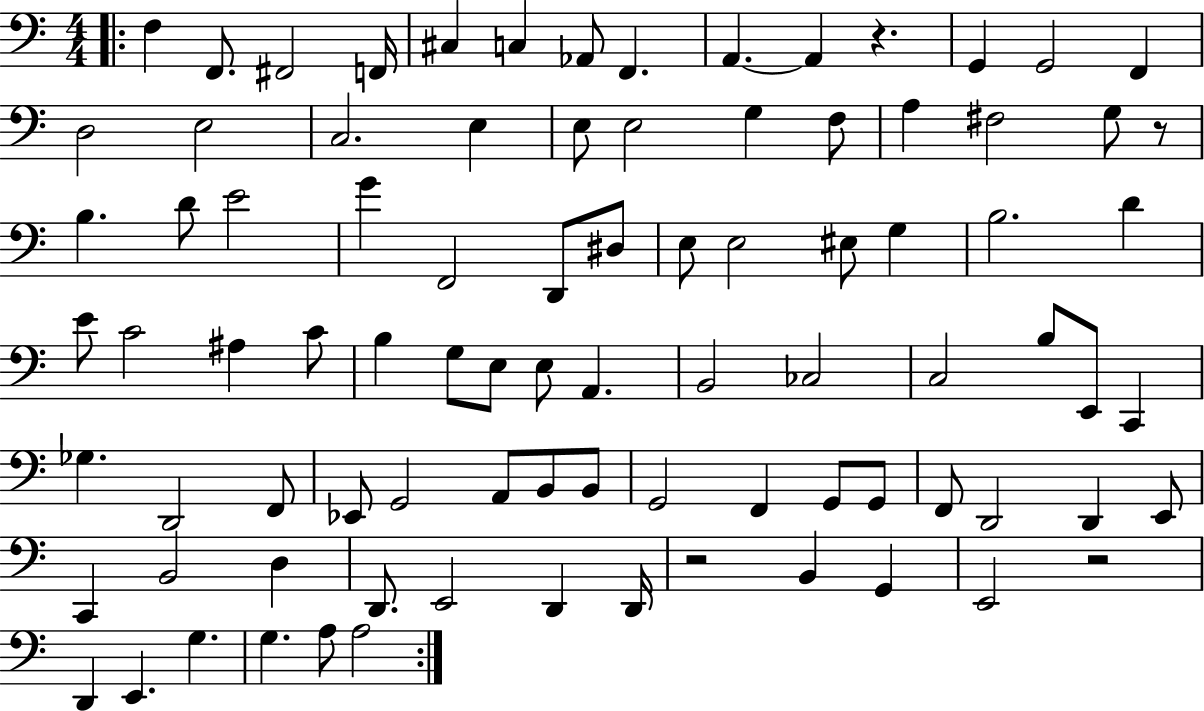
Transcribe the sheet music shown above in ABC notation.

X:1
T:
M:4/4
L:1/8
K:C clef=bass
|: F,2 F,,3/2 ^F,,4 =F,,/2 | ^C,2 =C,2 _A,, F,,3 | A,,3- A,,2 z3 | G,,2 G,,4 F,,2 |
D,4 E,4 | C,6 E,2 | E, E,4 G,2 F, | A,2 ^F,4 G, z |
B,3 D E4 | G2 F,,4 D,, ^D, | E, E,4 ^E, G,2 | B,6 D2 |
E C4 ^A,2 C | B,2 G, E, E, A,,3 | B,,4 _C,4 | C,4 B, E,, C,,2 |
_G,3 D,,4 F,, | _E,, G,,4 A,, B,, B,, | G,,4 F,,2 G,, G,, | F,, D,,4 D,,2 E,, |
C,,2 B,,4 D,2 | D,,3/2 E,,4 D,,2 D,,/2 | z4 B,,2 G,,2 | E,,4 z4 |
D,,2 E,,3 G,3 | G,3 A, A,4 :|